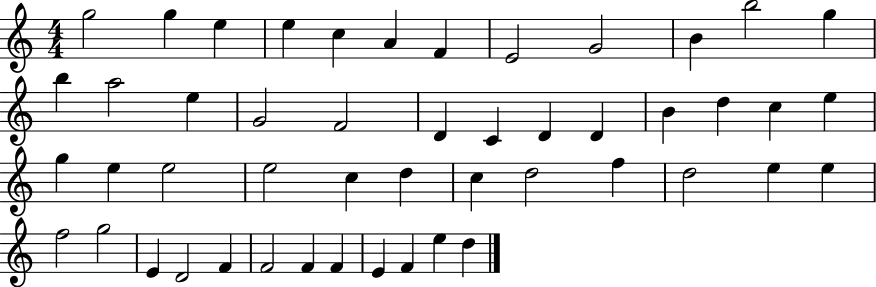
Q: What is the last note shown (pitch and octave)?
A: D5